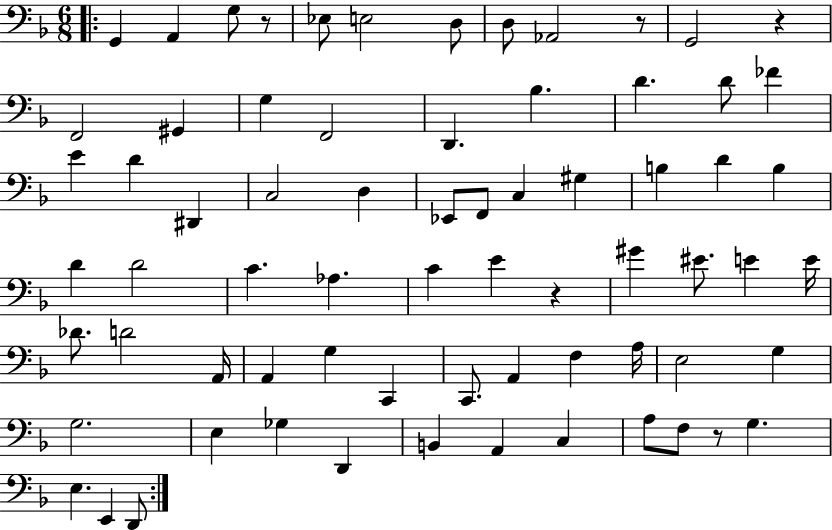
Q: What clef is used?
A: bass